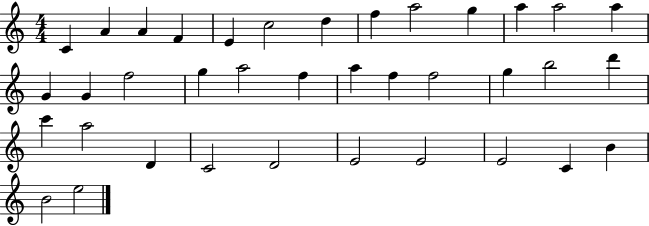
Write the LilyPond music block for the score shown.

{
  \clef treble
  \numericTimeSignature
  \time 4/4
  \key c \major
  c'4 a'4 a'4 f'4 | e'4 c''2 d''4 | f''4 a''2 g''4 | a''4 a''2 a''4 | \break g'4 g'4 f''2 | g''4 a''2 f''4 | a''4 f''4 f''2 | g''4 b''2 d'''4 | \break c'''4 a''2 d'4 | c'2 d'2 | e'2 e'2 | e'2 c'4 b'4 | \break b'2 e''2 | \bar "|."
}